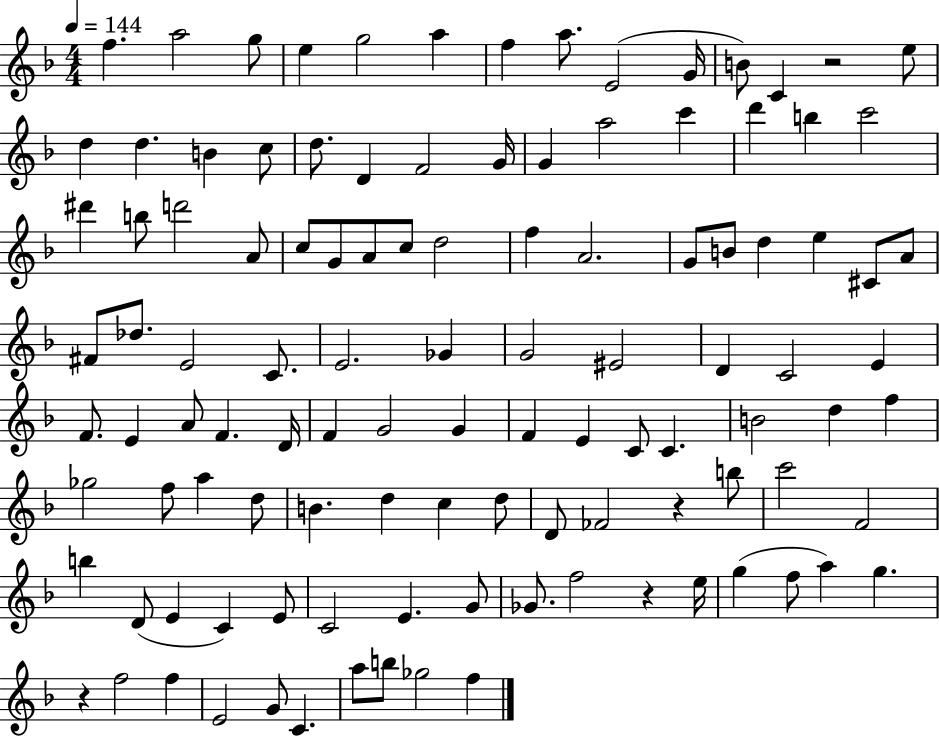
F5/q. A5/h G5/e E5/q G5/h A5/q F5/q A5/e. E4/h G4/s B4/e C4/q R/h E5/e D5/q D5/q. B4/q C5/e D5/e. D4/q F4/h G4/s G4/q A5/h C6/q D6/q B5/q C6/h D#6/q B5/e D6/h A4/e C5/e G4/e A4/e C5/e D5/h F5/q A4/h. G4/e B4/e D5/q E5/q C#4/e A4/e F#4/e Db5/e. E4/h C4/e. E4/h. Gb4/q G4/h E#4/h D4/q C4/h E4/q F4/e. E4/q A4/e F4/q. D4/s F4/q G4/h G4/q F4/q E4/q C4/e C4/q. B4/h D5/q F5/q Gb5/h F5/e A5/q D5/e B4/q. D5/q C5/q D5/e D4/e Fb4/h R/q B5/e C6/h F4/h B5/q D4/e E4/q C4/q E4/e C4/h E4/q. G4/e Gb4/e. F5/h R/q E5/s G5/q F5/e A5/q G5/q. R/q F5/h F5/q E4/h G4/e C4/q. A5/e B5/e Gb5/h F5/q